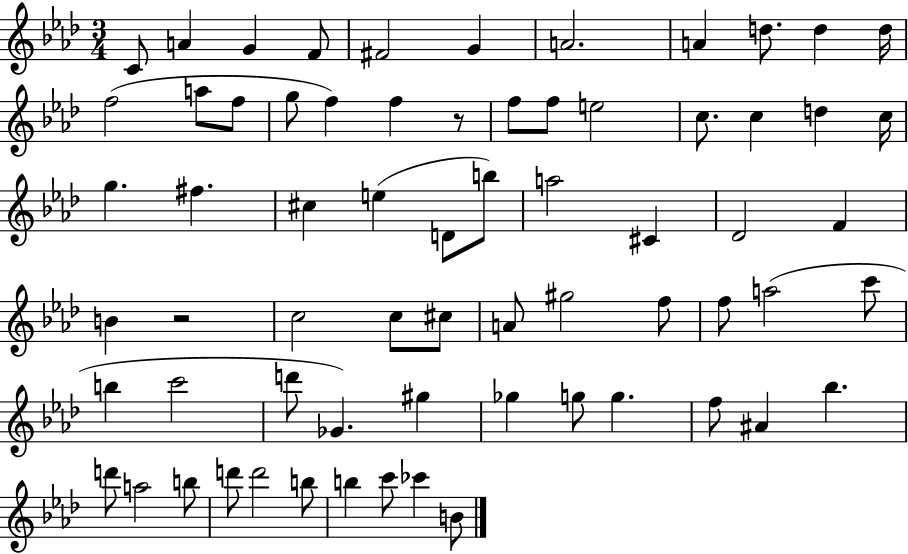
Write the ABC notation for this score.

X:1
T:
M:3/4
L:1/8
K:Ab
C =A2 G2 F | ^F4 G2 | =A6 | =A2 =d3/2 =d2 =d/2 |
(f4 =a f | g f2) f2 z | f f =e4 | c3/2 c2 =d2 c/2 |
g3 ^f3 | ^c2 (=e2 =D =b) | =a4 ^C2 | D4 F2 |
=B2 z4 | c4 c ^c | =A ^g4 f | f (=a4 c' |
=b2 c'4 | =d' _G3) ^g2 | _g2 =g =g3 | f ^A2 b3 |
=d' =a4 =b | =d' =d'4 =b | =b2 c' _c'2 =B |]